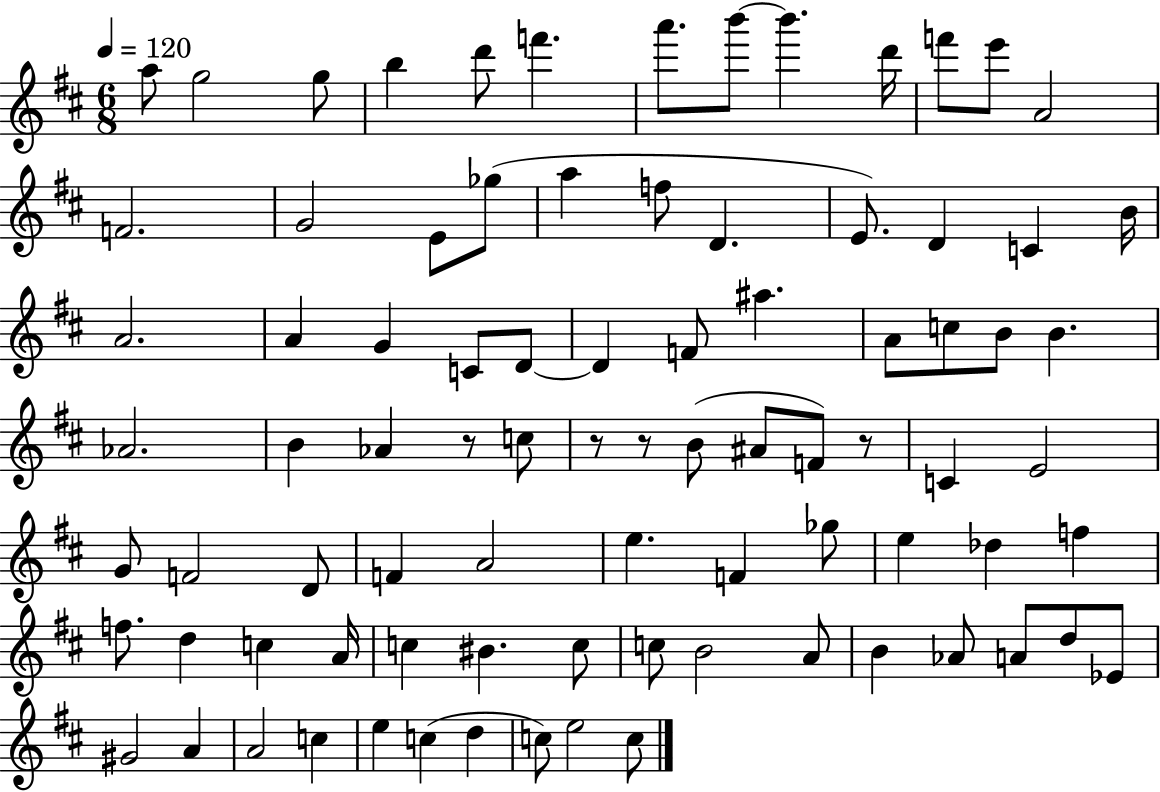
A5/e G5/h G5/e B5/q D6/e F6/q. A6/e. B6/e B6/q. D6/s F6/e E6/e A4/h F4/h. G4/h E4/e Gb5/e A5/q F5/e D4/q. E4/e. D4/q C4/q B4/s A4/h. A4/q G4/q C4/e D4/e D4/q F4/e A#5/q. A4/e C5/e B4/e B4/q. Ab4/h. B4/q Ab4/q R/e C5/e R/e R/e B4/e A#4/e F4/e R/e C4/q E4/h G4/e F4/h D4/e F4/q A4/h E5/q. F4/q Gb5/e E5/q Db5/q F5/q F5/e. D5/q C5/q A4/s C5/q B#4/q. C5/e C5/e B4/h A4/e B4/q Ab4/e A4/e D5/e Eb4/e G#4/h A4/q A4/h C5/q E5/q C5/q D5/q C5/e E5/h C5/e